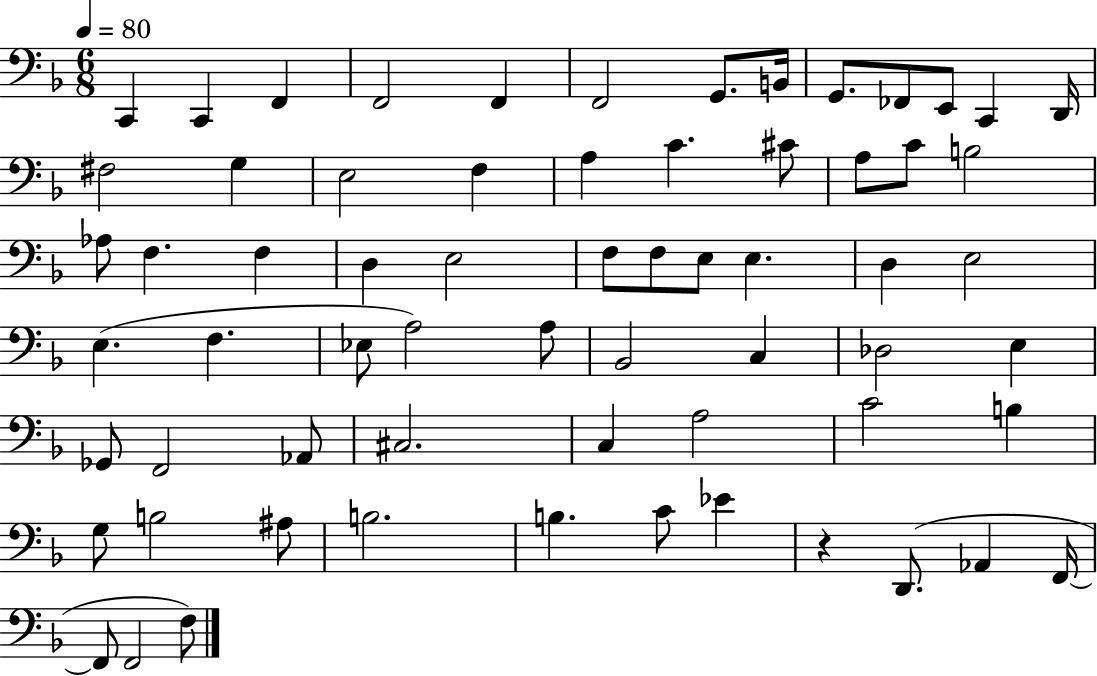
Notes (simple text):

C2/q C2/q F2/q F2/h F2/q F2/h G2/e. B2/s G2/e. Fb2/e E2/e C2/q D2/s F#3/h G3/q E3/h F3/q A3/q C4/q. C#4/e A3/e C4/e B3/h Ab3/e F3/q. F3/q D3/q E3/h F3/e F3/e E3/e E3/q. D3/q E3/h E3/q. F3/q. Eb3/e A3/h A3/e Bb2/h C3/q Db3/h E3/q Gb2/e F2/h Ab2/e C#3/h. C3/q A3/h C4/h B3/q G3/e B3/h A#3/e B3/h. B3/q. C4/e Eb4/q R/q D2/e. Ab2/q F2/s F2/e F2/h F3/e